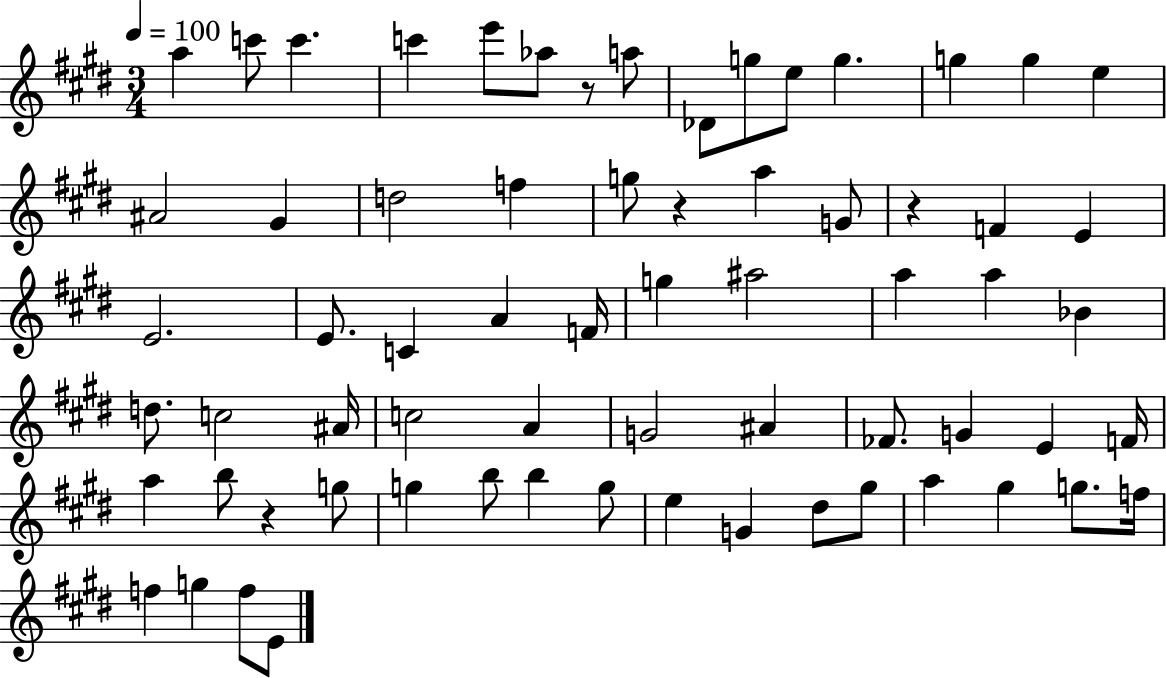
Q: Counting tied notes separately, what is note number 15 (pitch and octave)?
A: A#4